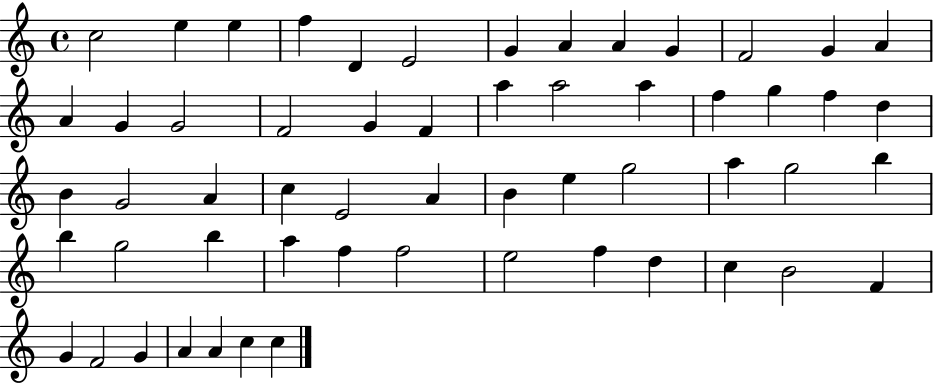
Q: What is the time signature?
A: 4/4